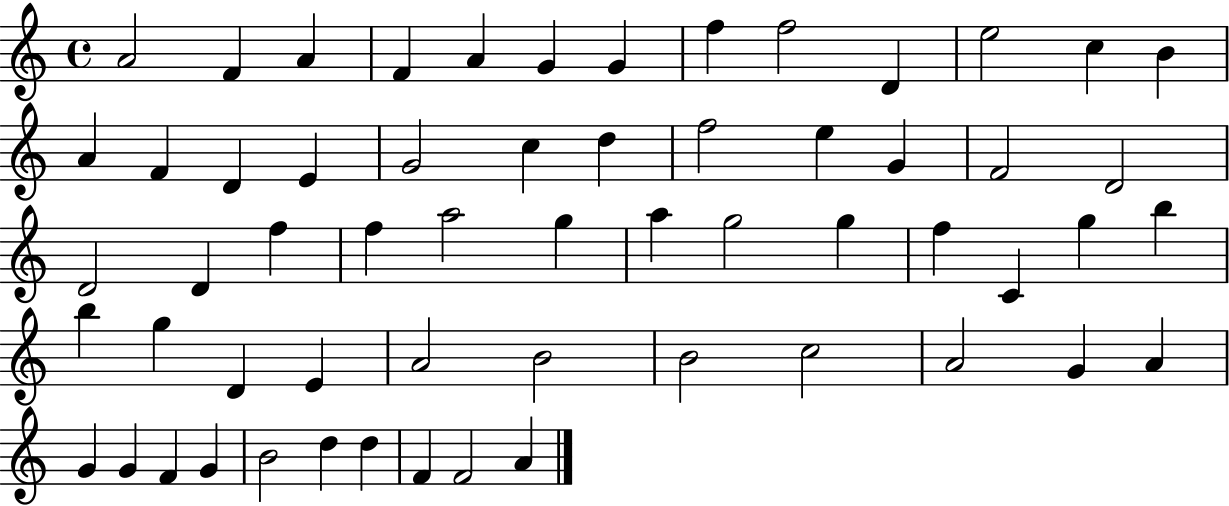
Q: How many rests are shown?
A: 0